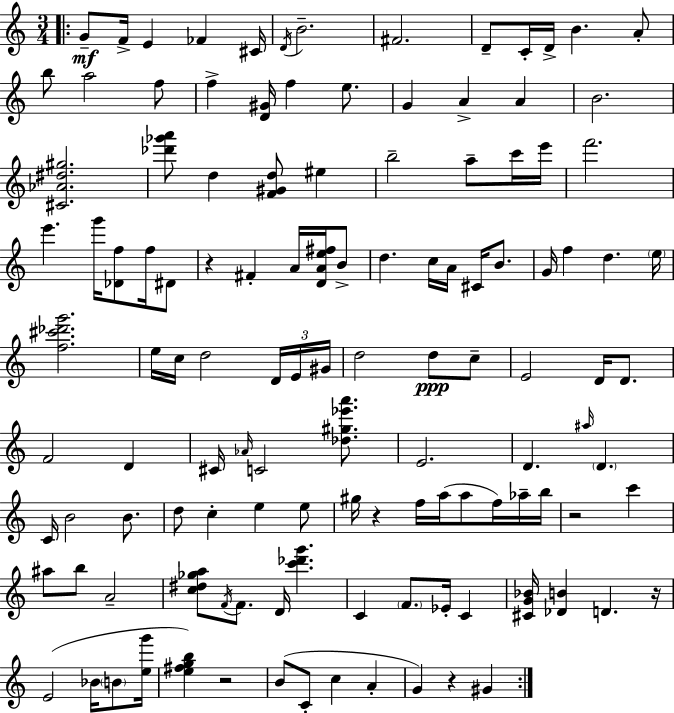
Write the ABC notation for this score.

X:1
T:
M:3/4
L:1/8
K:Am
|: !mf!!tenuto!G !accent!F/2 E2 _F2 ^C/2 | {/D/2} !tenuto!B6 | ^F6 | !tenuto!D .C/2 !accent!D/2 B3 .A |
b a4 f | !accent!f2 [D^G]/2 f2 e3/2 | G2 !accent!A2 A2 | B6 |
[^C_A^d^g]6 | [_d'_g'a'] =d2 [F^G=d] ^e2 | !tenuto!b4 !tenuto!a c'/2 e'/2 | f'6 |
e'3 g'/2 [_Df] f/2 ^D | z2 .^F2 A/2 [DAe^f]/2 !accent!B | d3 c/2 A/2 ^C/2 B3/2 | G/2 f2 d3 e/2 |
[f^c'_d'g']6 | e/2 c/2 d4 (3D/2 E/2 ^G/2 | d4 !ppp!d !tenuto!c | E4 D/2 D3/2 |
F4 D2 | ^C/2 {_A/2} =C4 [_d^g_e'=a']3/2 | E6 | D3 {^a/2} D3 |
C/2 B4 B3/2 | d .c2 e2 e | ^g/2 z2 f/2 (a/2 a f/2) !tenuto!_a/2 b/2 | z4 c'2 |
^a b !tenuto!=A4 | [c^d_ga] {/F/2} F3/2 =D/2 [c'_d'=g']3 | C2 F3/2 ._E/2 C2 | [^CG_B]/2 [_D=B]2 =D3 z/2 |
(E4 _B/2 =B [eg']/2 | [e^fgb]2) z4 | (B .C c2 .A2 | G2) z2 ^G2 :|